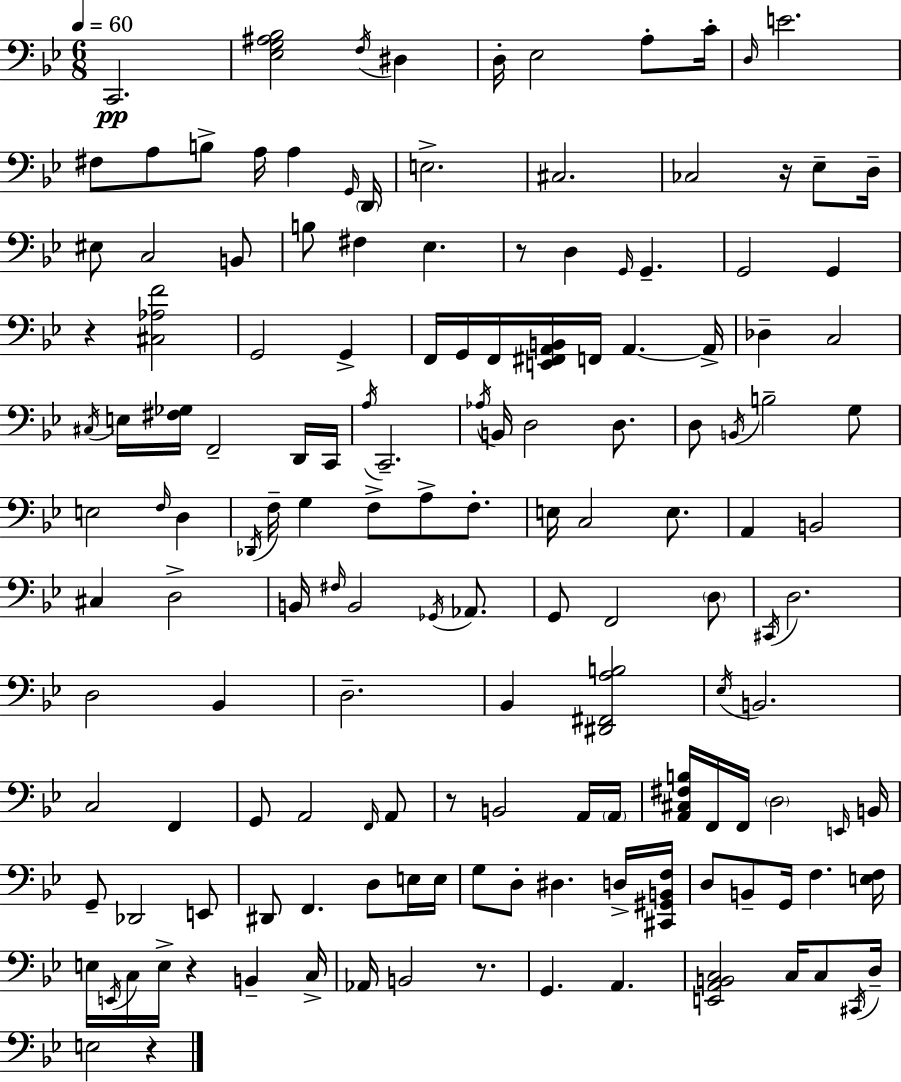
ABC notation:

X:1
T:
M:6/8
L:1/8
Q:1/4=60
K:Bb clef=bass
!pp!C,,6 | [E,G,^A,B,]4 {/F,/2} ^D,2 | .D,/2 E,4 .A, .C/2 | {D,/2} =E6 |
^F, A, !accent!=B, A,/2 A,2 {G,,/2} D,,/2 | !accent!=E,6 | ^C,6 | _C,4 z/2 !tenuto!E, !tenuto!D,/2 |
^E, C,4 =B,, | =B, ^F,2 E,3 | z D,2 {G,,/2} !tenuto!G,,3 | G,,4 G,,2 |
z2 [^C,_A,F]4 | G,,4 !accent!G,,2 | F,,/2 G,,/2 F,,/2 [=E,,^F,,A,,=B,,]/2 =F,,/2 A,,3- !accent!A,,/2 | !tenuto!_D,2 C,4 |
{/^C,/2} =E,/2 [^F,_G,]/2 !tenuto!=F,,4 D,,/2 =C,,/2 | {/A,/2} !tenuto!C,,6 | {/_A,/2} =B,,/2 D,4 D,3/2 | D, {/=B,,/2} !tenuto!=B,4 G, |
=E,4 {F,/2} D,2 | {/_D,,/2} !tenuto!F,/2 G,2 !accent!F, !accent!A, .F,3/2 | =E,/2 C,4 =E,3/2 | A,,2 =B,,4 |
^C,2 !accent!D,4 | =B,,/2 {^F,/2} =B,,4 {/_G,,/2} _A,,3/2 | G,, F,,4 D, | {/^C,,/2} D,6 |
D,4 B,,2 | !tenuto!D,6 | B,,2 [^D,,^F,,A,=B,]4 | {/E,/2} =B,,6 |
C,4 F,,2 | G,, A,,4 {F,,/2} A,, | z =B,,4 A,,/2 A,,/2 | [A,,^C,^F,=B,]/2 =F,,/2 =F,,/2 D,4 {=E,,/2} =B,,/2 |
!tenuto!G,, _D,,4 =E,, | ^D,, F,,3 =D, =E,/2 =E,/2 | G, .D, ^D,3 !accent!=D,/2 [^C,,^G,,=B,,F,]/2 | D, !tenuto!=B,, G,,/2 F,3 [=E,F,]/2 |
=E,/2 {/=E,,/2} C,/2 !accent!=E,/2 z2 !tenuto!=B,,2 !accent!C,/2 | _A,,/2 =B,,4 z3/2 | G,,3 A,,3 | [=E,,A,,=B,,C,]4 C,/2 C, {/^C,,/2} !tenuto!D,/2 |
=E,4 z2 |]